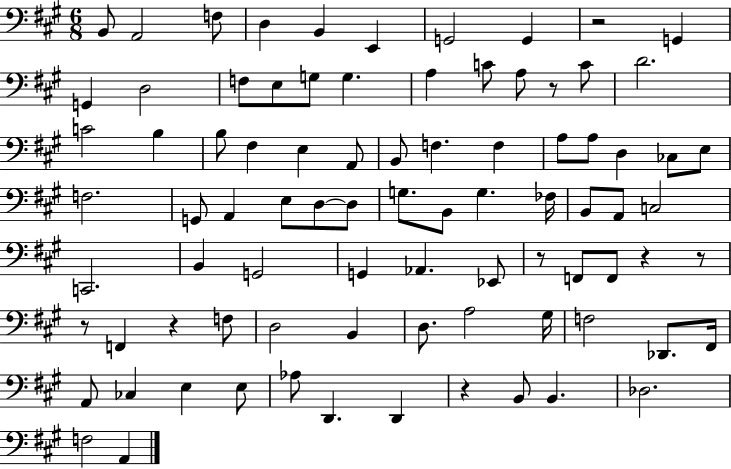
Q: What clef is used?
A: bass